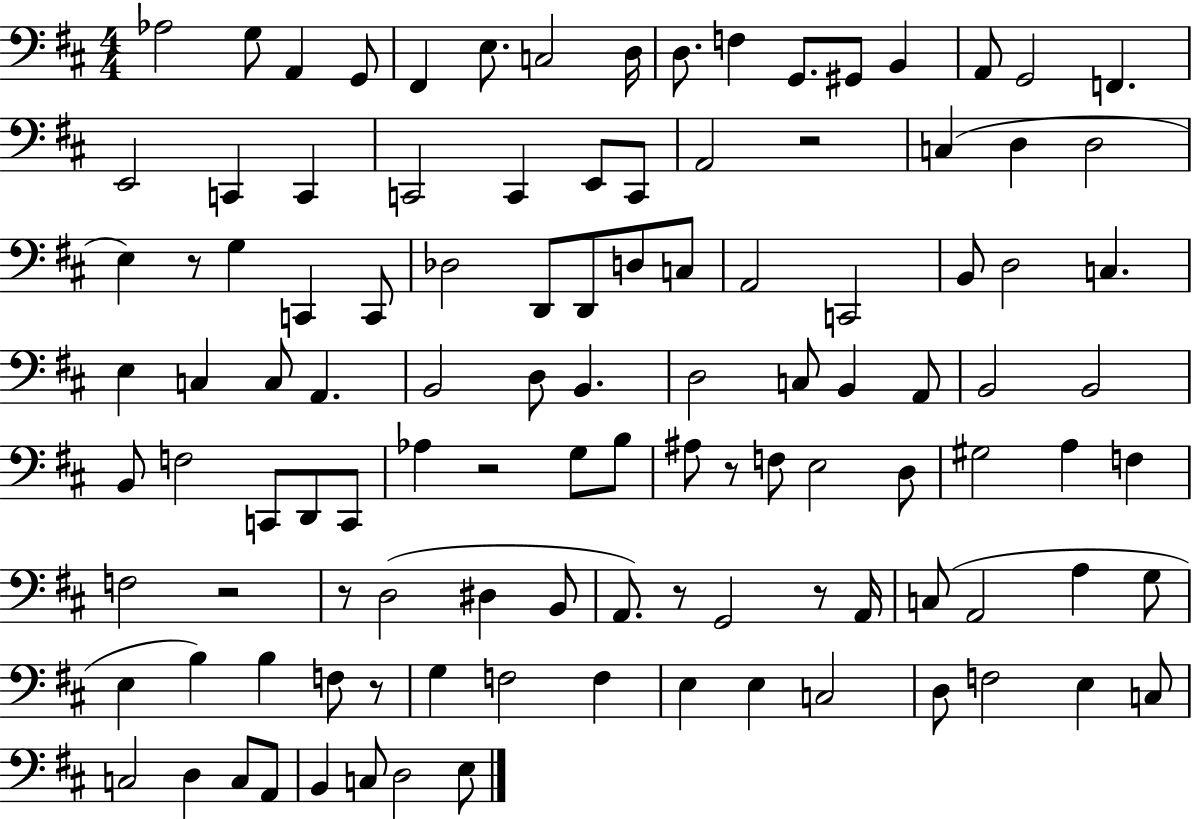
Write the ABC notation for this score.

X:1
T:
M:4/4
L:1/8
K:D clef=bass
_A,4 G, =A,,2 G,, | F,,2 E,3/2 =C,4 D,/2 | D,3/2 =F,2 G,,3/2 ^G,, B,,2 | A,, G,,4 =F,,3 |
E,,4 =C,,2 =C,,2 | =C,,4 =C,,2 E,, =C,, | A,,4 z4 | (=C,2 D,2 D,4 |
E,2) z G,2 =C,,2 =C,, | _D,4 =D,, =D,, =D, =C, | A,,4 =C,,4 | B,, D,4 =C,3 |
E,2 =C,2 =C, A,,3 | B,,4 D, B,,3 | D,4 =C, B,,2 A,, | B,,4 B,,4 |
B,, =F,4 =C,, D,, =C,, | _A,2 z4 G, B, | ^A, z =F, E,4 D, | ^G,4 A,2 =F,2 |
=F,4 z4 | z (D,4 ^D,2 B,, | A,,3/2) z G,,4 z A,,/2 | (=C, A,,4 A,2 G, |
E,2 B,2) B,2 =F, z | G,2 =F,4 =F,2 | E,2 E,2 =C,4 | D, =F,4 E,2 =C, |
=C,4 D,2 =C, A,, | B,,2 =C, D,4 E, |]